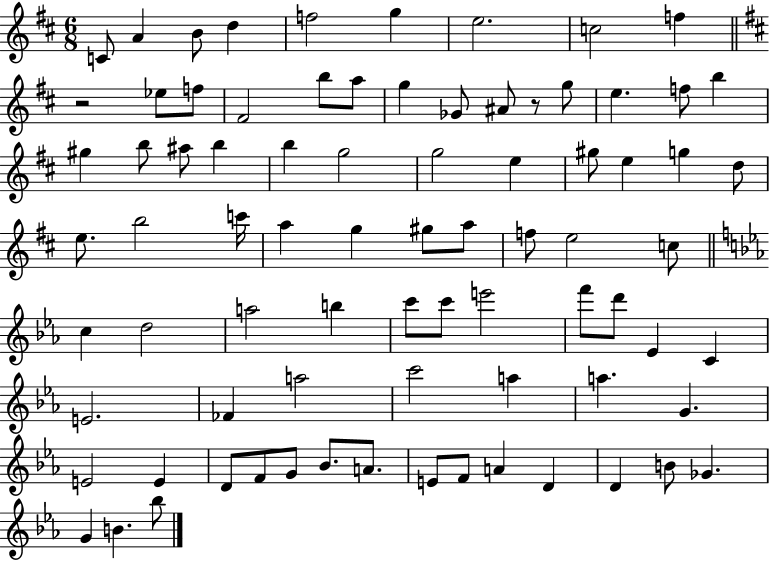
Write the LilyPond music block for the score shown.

{
  \clef treble
  \numericTimeSignature
  \time 6/8
  \key d \major
  c'8 a'4 b'8 d''4 | f''2 g''4 | e''2. | c''2 f''4 | \break \bar "||" \break \key d \major r2 ees''8 f''8 | fis'2 b''8 a''8 | g''4 ges'8 ais'8 r8 g''8 | e''4. f''8 b''4 | \break gis''4 b''8 ais''8 b''4 | b''4 g''2 | g''2 e''4 | gis''8 e''4 g''4 d''8 | \break e''8. b''2 c'''16 | a''4 g''4 gis''8 a''8 | f''8 e''2 c''8 | \bar "||" \break \key c \minor c''4 d''2 | a''2 b''4 | c'''8 c'''8 e'''2 | f'''8 d'''8 ees'4 c'4 | \break e'2. | fes'4 a''2 | c'''2 a''4 | a''4. g'4. | \break e'2 e'4 | d'8 f'8 g'8 bes'8. a'8. | e'8 f'8 a'4 d'4 | d'4 b'8 ges'4. | \break g'4 b'4. bes''8 | \bar "|."
}